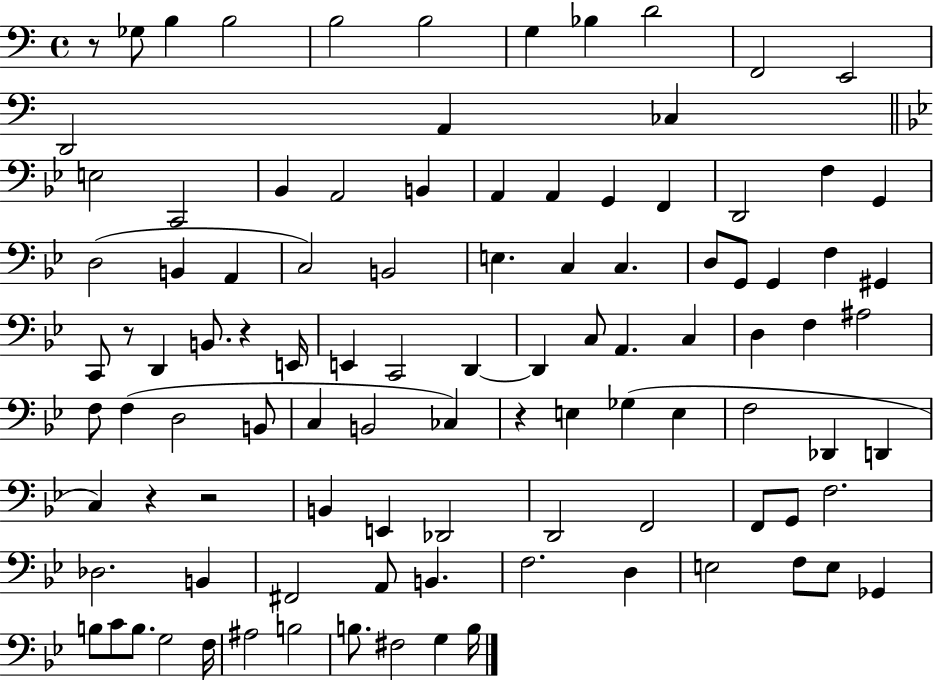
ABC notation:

X:1
T:
M:C
L:1/8
K:C clef=bass
z _G, B,2 B,4 | B,4 B,4 | G,2 _B,2 D4 | F,,4 E,,4 |
D,,4 A,,2 _C,2 ||
K:Bb clef=bass
=E,4 C,,4 | B,,2 A,,4 =B,,2 | A,,2 A,,2 G,,2 F,,2 | D,,4 F,2 G,,2 |
(D,4 =B,,2 A,,2 | C,4) =B,,4 | =E,3 C,2 C,3 | D, G,, G,,2 F,2 ^G,,2 |
C,, z D,,2 =B,,3/2 z2 =E,,/2 | =E,,2 C,,4 D,,2- | D,,2 C, A,,3 C,2 | D,2 F,2 ^A,4 |
F, (F,2 D,4 =B,, | C,2 =B,,4 _C,2) | z2 =E,2 (_G,2 =E,2 | F,4 _D,,2 =D,,2 |
C,2) z2 z4 | =B,,2 =E,,2 _D,,4 | D,,4 F,,4 | F,, G,, F,6 |
_D,6 =B,,2 | ^F,,4 A,, =B,,3 | F,6 D,2 | =E,4 F, =E, _G,,2 |
=B, C =B,3/2 G,4 F,/2 | ^A,4 =B,4 | =B,3/2 ^F,4 G,2 =B,/2 |]